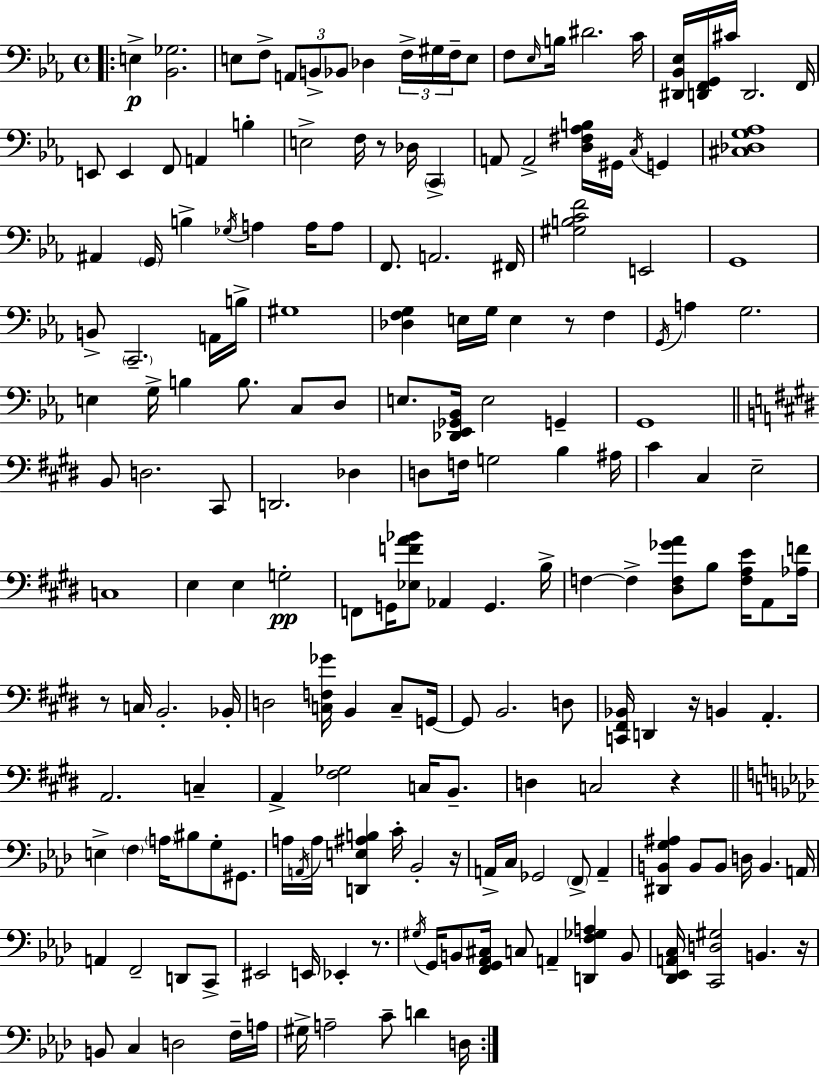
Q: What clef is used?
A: bass